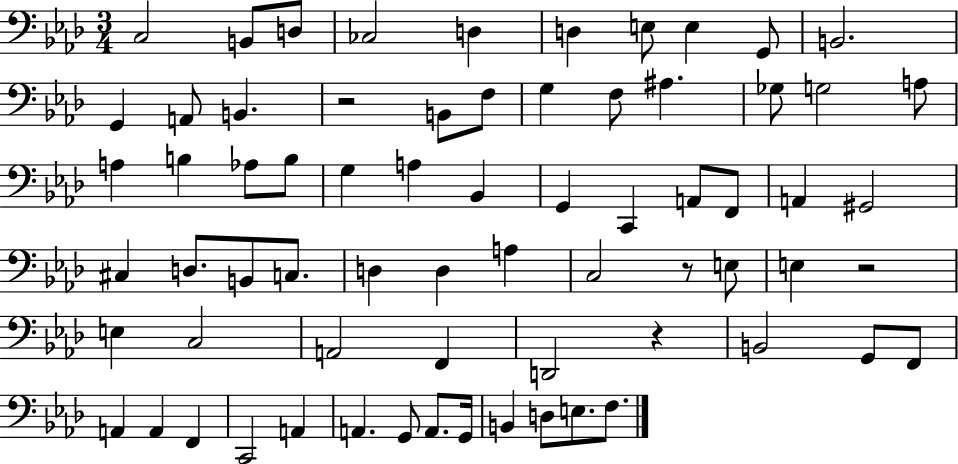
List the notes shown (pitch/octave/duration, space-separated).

C3/h B2/e D3/e Cb3/h D3/q D3/q E3/e E3/q G2/e B2/h. G2/q A2/e B2/q. R/h B2/e F3/e G3/q F3/e A#3/q. Gb3/e G3/h A3/e A3/q B3/q Ab3/e B3/e G3/q A3/q Bb2/q G2/q C2/q A2/e F2/e A2/q G#2/h C#3/q D3/e. B2/e C3/e. D3/q D3/q A3/q C3/h R/e E3/e E3/q R/h E3/q C3/h A2/h F2/q D2/h R/q B2/h G2/e F2/e A2/q A2/q F2/q C2/h A2/q A2/q. G2/e A2/e. G2/s B2/q D3/e E3/e. F3/e.